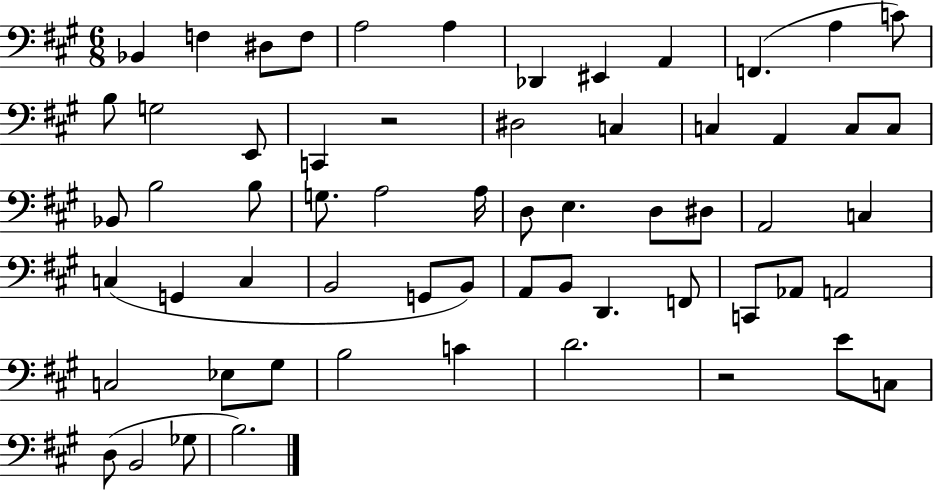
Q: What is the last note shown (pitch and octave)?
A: B3